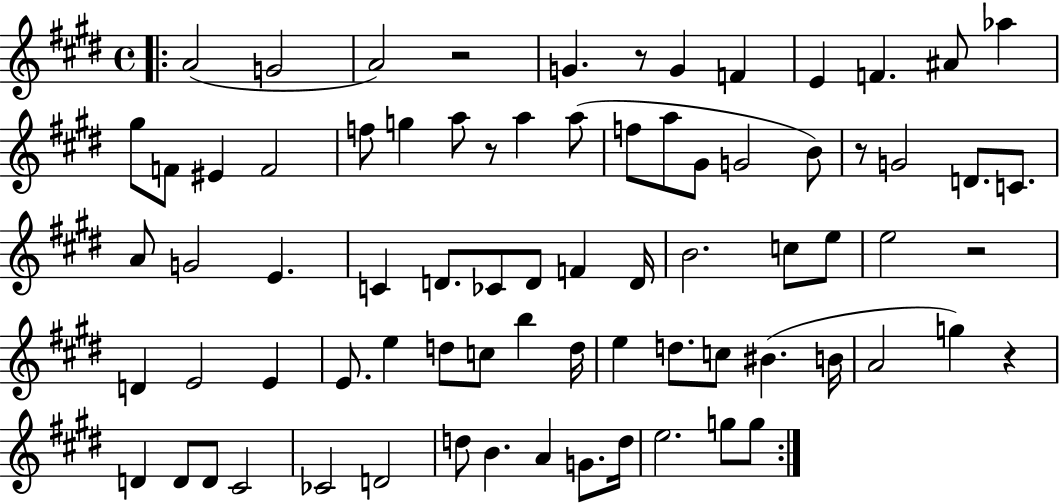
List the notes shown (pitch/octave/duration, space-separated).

A4/h G4/h A4/h R/h G4/q. R/e G4/q F4/q E4/q F4/q. A#4/e Ab5/q G#5/e F4/e E#4/q F4/h F5/e G5/q A5/e R/e A5/q A5/e F5/e A5/e G#4/e G4/h B4/e R/e G4/h D4/e. C4/e. A4/e G4/h E4/q. C4/q D4/e. Cb4/e D4/e F4/q D4/s B4/h. C5/e E5/e E5/h R/h D4/q E4/h E4/q E4/e. E5/q D5/e C5/e B5/q D5/s E5/q D5/e. C5/e B#4/q. B4/s A4/h G5/q R/q D4/q D4/e D4/e C#4/h Cb4/h D4/h D5/e B4/q. A4/q G4/e. D5/s E5/h. G5/e G5/e